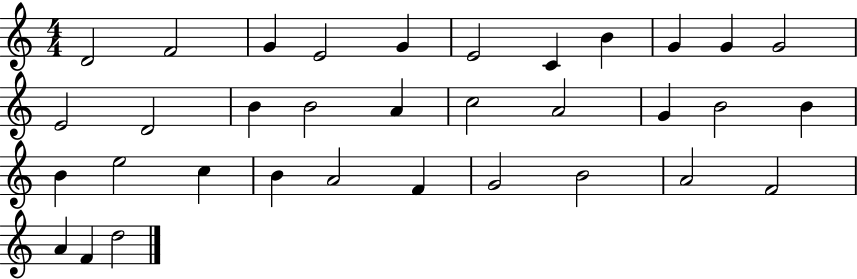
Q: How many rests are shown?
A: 0